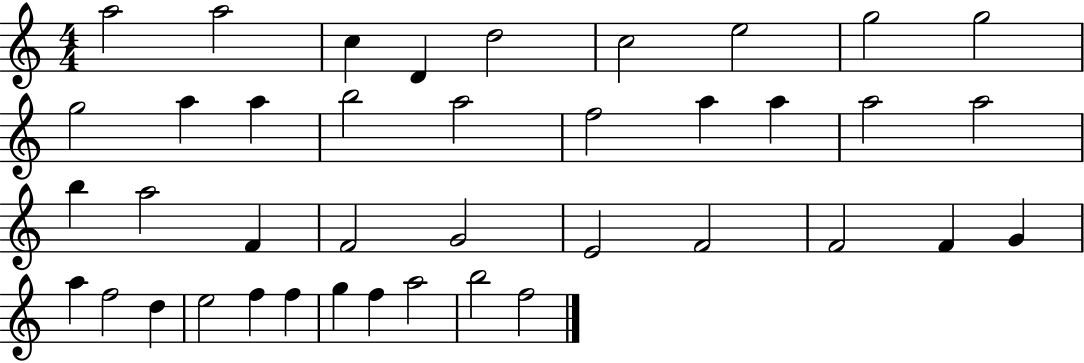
X:1
T:
M:4/4
L:1/8
K:C
a4 a4 | c2 D2 d4 | c4 e4 | g4 g4 |
g4 a2 a2 | b4 a4 | f4 a2 a2 | a4 a4 |
b2 a4 F2 | F4 G4 | E4 F4 | F4 F2 G2 |
a2 f4 d2 | e4 f2 f2 | g2 f2 a4 | b4 f4 |]